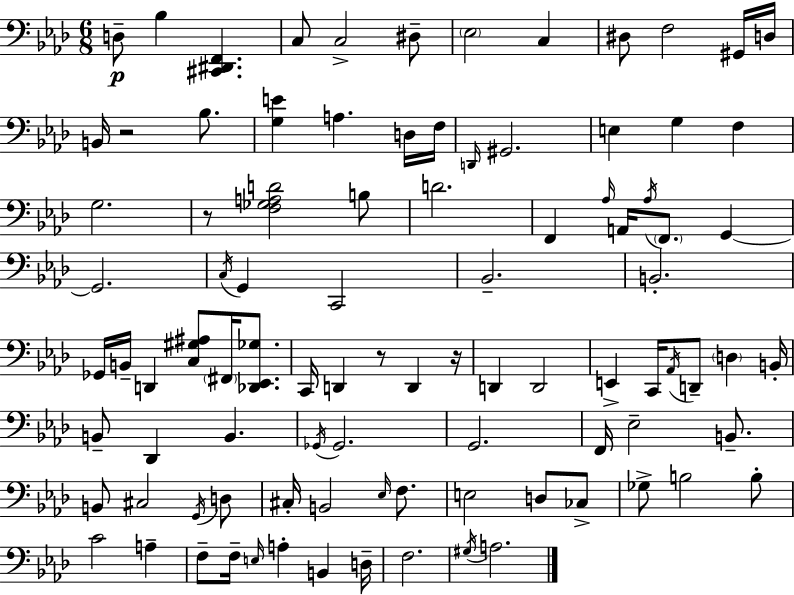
{
  \clef bass
  \numericTimeSignature
  \time 6/8
  \key f \minor
  d8--\p bes4 <cis, dis, f,>4. | c8 c2-> dis8-- | \parenthesize ees2 c4 | dis8 f2 gis,16 d16 | \break b,16 r2 bes8. | <g e'>4 a4. d16 f16 | \grace { d,16 } gis,2. | e4 g4 f4 | \break g2. | r8 <f ges a d'>2 b8 | d'2. | f,4 \grace { aes16 } a,16 \acciaccatura { aes16 } \parenthesize f,8. g,4~ | \break g,2. | \acciaccatura { c16 } g,4 c,2 | bes,2.-- | b,2.-. | \break ges,16 b,16-- d,4 <c gis ais>8 \parenthesize fis,16 <des, ees, ges>8. | c,16 d,4 r8 d,4 r16 | d,4 d,2 | e,4-> c,16 \acciaccatura { aes,16 } d,8-- \parenthesize d4 b,16-. | \break b,8-- des,4 b,4. | \acciaccatura { ges,16 } ges,2. | g,2. | f,16 ees2-- b,8.-- | \break b,8 cis2 \acciaccatura { g,16 } d8 | cis16-. b,2 \grace { ees16 } f8. | e2 d8 ces8-> | ges8-> b2 b8-. | \break c'2 a4-- | f8-- f16-- \grace { e16 } a4-. b,4 d16-- | f2. | \acciaccatura { gis16 } a2. | \break \bar "|."
}